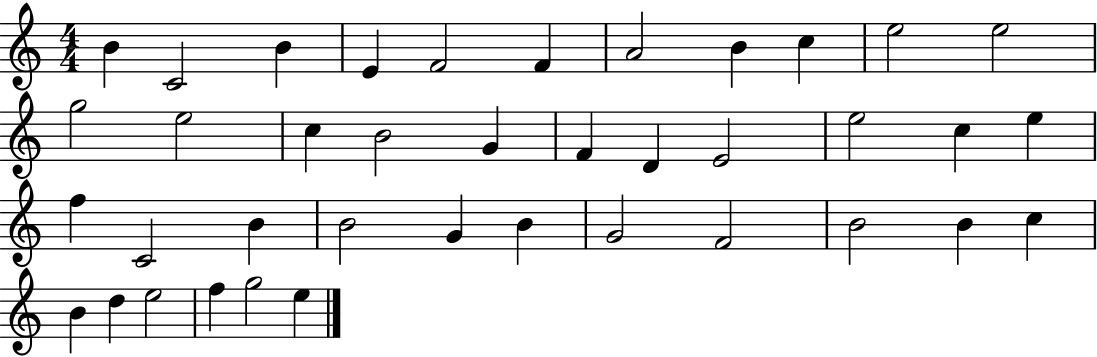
{
  \clef treble
  \numericTimeSignature
  \time 4/4
  \key c \major
  b'4 c'2 b'4 | e'4 f'2 f'4 | a'2 b'4 c''4 | e''2 e''2 | \break g''2 e''2 | c''4 b'2 g'4 | f'4 d'4 e'2 | e''2 c''4 e''4 | \break f''4 c'2 b'4 | b'2 g'4 b'4 | g'2 f'2 | b'2 b'4 c''4 | \break b'4 d''4 e''2 | f''4 g''2 e''4 | \bar "|."
}